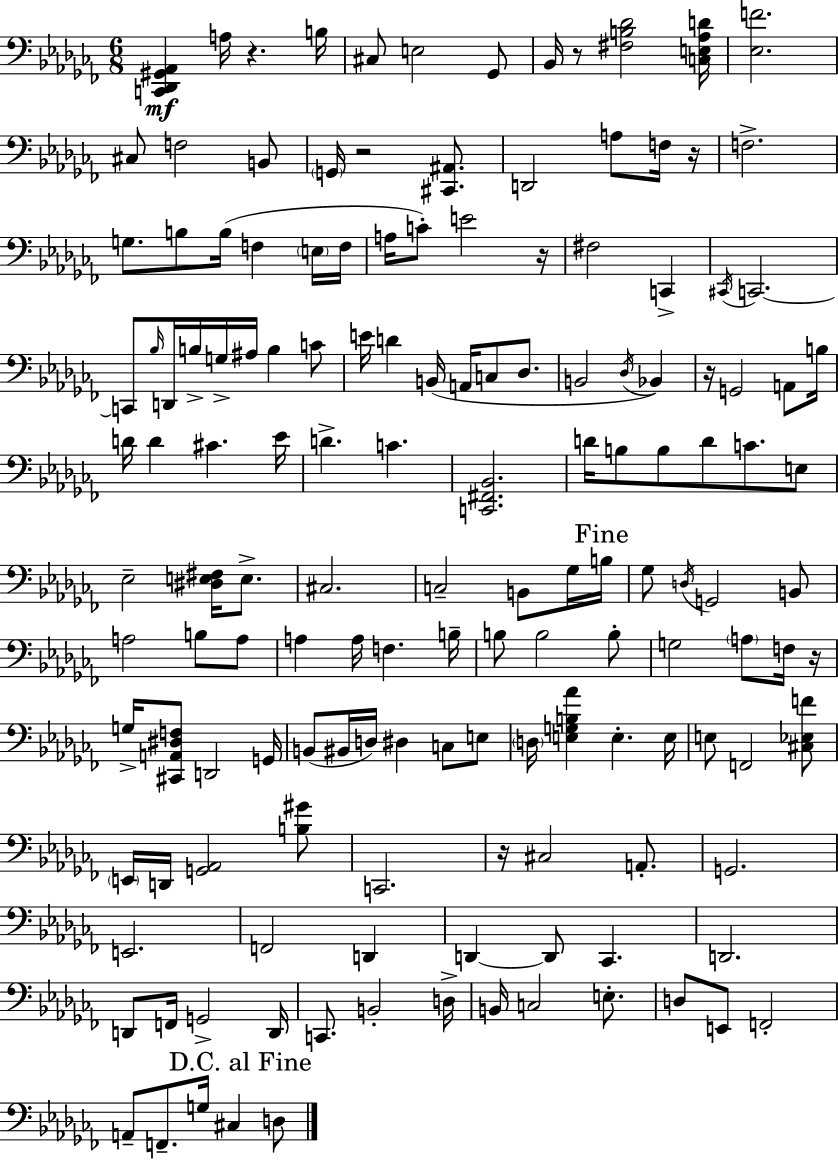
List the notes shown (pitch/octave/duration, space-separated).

[C2,Db2,G#2,Ab2]/q A3/s R/q. B3/s C#3/e E3/h Gb2/e Bb2/s R/e [F#3,B3,Db4]/h [C3,E3,Ab3,D4]/s [Eb3,F4]/h. C#3/e F3/h B2/e G2/s R/h [C#2,A#2]/e. D2/h A3/e F3/s R/s F3/h. G3/e. B3/e B3/s F3/q E3/s F3/s A3/s C4/e E4/h R/s F#3/h C2/q {C#2/s} C2/h. C2/e {Bb3/s} D2/s B3/s G3/s A#3/s B3/q C4/e E4/s D4/q B2/s A2/s C3/e Db3/e. B2/h {Db3/s} Bb2/q R/s G2/h A2/e B3/s D4/s D4/q C#4/q. Eb4/s D4/q. C4/q. [C2,F#2,Bb2]/h. D4/s B3/e B3/e D4/e C4/e. E3/e Eb3/h [D#3,E3,F#3]/s E3/e. C#3/h. C3/h B2/e Gb3/s B3/s Gb3/e {D3/s} G2/h B2/e A3/h B3/e A3/e A3/q A3/s F3/q. B3/s B3/e B3/h B3/e G3/h A3/e F3/s R/s G3/s [C#2,A2,D#3,F3]/e D2/h G2/s B2/e B#2/s D3/s D#3/q C3/e E3/e D3/s [E3,G3,B3,Ab4]/q E3/q. E3/s E3/e F2/h [C#3,Eb3,F4]/e E2/s D2/s [G2,Ab2]/h [B3,G#4]/e C2/h. R/s C#3/h A2/e. G2/h. E2/h. F2/h D2/q D2/q D2/e Cb2/q. D2/h. D2/e F2/s G2/h D2/s C2/e. B2/h D3/s B2/s C3/h E3/e. D3/e E2/e F2/h A2/e F2/e. G3/s C#3/q D3/e